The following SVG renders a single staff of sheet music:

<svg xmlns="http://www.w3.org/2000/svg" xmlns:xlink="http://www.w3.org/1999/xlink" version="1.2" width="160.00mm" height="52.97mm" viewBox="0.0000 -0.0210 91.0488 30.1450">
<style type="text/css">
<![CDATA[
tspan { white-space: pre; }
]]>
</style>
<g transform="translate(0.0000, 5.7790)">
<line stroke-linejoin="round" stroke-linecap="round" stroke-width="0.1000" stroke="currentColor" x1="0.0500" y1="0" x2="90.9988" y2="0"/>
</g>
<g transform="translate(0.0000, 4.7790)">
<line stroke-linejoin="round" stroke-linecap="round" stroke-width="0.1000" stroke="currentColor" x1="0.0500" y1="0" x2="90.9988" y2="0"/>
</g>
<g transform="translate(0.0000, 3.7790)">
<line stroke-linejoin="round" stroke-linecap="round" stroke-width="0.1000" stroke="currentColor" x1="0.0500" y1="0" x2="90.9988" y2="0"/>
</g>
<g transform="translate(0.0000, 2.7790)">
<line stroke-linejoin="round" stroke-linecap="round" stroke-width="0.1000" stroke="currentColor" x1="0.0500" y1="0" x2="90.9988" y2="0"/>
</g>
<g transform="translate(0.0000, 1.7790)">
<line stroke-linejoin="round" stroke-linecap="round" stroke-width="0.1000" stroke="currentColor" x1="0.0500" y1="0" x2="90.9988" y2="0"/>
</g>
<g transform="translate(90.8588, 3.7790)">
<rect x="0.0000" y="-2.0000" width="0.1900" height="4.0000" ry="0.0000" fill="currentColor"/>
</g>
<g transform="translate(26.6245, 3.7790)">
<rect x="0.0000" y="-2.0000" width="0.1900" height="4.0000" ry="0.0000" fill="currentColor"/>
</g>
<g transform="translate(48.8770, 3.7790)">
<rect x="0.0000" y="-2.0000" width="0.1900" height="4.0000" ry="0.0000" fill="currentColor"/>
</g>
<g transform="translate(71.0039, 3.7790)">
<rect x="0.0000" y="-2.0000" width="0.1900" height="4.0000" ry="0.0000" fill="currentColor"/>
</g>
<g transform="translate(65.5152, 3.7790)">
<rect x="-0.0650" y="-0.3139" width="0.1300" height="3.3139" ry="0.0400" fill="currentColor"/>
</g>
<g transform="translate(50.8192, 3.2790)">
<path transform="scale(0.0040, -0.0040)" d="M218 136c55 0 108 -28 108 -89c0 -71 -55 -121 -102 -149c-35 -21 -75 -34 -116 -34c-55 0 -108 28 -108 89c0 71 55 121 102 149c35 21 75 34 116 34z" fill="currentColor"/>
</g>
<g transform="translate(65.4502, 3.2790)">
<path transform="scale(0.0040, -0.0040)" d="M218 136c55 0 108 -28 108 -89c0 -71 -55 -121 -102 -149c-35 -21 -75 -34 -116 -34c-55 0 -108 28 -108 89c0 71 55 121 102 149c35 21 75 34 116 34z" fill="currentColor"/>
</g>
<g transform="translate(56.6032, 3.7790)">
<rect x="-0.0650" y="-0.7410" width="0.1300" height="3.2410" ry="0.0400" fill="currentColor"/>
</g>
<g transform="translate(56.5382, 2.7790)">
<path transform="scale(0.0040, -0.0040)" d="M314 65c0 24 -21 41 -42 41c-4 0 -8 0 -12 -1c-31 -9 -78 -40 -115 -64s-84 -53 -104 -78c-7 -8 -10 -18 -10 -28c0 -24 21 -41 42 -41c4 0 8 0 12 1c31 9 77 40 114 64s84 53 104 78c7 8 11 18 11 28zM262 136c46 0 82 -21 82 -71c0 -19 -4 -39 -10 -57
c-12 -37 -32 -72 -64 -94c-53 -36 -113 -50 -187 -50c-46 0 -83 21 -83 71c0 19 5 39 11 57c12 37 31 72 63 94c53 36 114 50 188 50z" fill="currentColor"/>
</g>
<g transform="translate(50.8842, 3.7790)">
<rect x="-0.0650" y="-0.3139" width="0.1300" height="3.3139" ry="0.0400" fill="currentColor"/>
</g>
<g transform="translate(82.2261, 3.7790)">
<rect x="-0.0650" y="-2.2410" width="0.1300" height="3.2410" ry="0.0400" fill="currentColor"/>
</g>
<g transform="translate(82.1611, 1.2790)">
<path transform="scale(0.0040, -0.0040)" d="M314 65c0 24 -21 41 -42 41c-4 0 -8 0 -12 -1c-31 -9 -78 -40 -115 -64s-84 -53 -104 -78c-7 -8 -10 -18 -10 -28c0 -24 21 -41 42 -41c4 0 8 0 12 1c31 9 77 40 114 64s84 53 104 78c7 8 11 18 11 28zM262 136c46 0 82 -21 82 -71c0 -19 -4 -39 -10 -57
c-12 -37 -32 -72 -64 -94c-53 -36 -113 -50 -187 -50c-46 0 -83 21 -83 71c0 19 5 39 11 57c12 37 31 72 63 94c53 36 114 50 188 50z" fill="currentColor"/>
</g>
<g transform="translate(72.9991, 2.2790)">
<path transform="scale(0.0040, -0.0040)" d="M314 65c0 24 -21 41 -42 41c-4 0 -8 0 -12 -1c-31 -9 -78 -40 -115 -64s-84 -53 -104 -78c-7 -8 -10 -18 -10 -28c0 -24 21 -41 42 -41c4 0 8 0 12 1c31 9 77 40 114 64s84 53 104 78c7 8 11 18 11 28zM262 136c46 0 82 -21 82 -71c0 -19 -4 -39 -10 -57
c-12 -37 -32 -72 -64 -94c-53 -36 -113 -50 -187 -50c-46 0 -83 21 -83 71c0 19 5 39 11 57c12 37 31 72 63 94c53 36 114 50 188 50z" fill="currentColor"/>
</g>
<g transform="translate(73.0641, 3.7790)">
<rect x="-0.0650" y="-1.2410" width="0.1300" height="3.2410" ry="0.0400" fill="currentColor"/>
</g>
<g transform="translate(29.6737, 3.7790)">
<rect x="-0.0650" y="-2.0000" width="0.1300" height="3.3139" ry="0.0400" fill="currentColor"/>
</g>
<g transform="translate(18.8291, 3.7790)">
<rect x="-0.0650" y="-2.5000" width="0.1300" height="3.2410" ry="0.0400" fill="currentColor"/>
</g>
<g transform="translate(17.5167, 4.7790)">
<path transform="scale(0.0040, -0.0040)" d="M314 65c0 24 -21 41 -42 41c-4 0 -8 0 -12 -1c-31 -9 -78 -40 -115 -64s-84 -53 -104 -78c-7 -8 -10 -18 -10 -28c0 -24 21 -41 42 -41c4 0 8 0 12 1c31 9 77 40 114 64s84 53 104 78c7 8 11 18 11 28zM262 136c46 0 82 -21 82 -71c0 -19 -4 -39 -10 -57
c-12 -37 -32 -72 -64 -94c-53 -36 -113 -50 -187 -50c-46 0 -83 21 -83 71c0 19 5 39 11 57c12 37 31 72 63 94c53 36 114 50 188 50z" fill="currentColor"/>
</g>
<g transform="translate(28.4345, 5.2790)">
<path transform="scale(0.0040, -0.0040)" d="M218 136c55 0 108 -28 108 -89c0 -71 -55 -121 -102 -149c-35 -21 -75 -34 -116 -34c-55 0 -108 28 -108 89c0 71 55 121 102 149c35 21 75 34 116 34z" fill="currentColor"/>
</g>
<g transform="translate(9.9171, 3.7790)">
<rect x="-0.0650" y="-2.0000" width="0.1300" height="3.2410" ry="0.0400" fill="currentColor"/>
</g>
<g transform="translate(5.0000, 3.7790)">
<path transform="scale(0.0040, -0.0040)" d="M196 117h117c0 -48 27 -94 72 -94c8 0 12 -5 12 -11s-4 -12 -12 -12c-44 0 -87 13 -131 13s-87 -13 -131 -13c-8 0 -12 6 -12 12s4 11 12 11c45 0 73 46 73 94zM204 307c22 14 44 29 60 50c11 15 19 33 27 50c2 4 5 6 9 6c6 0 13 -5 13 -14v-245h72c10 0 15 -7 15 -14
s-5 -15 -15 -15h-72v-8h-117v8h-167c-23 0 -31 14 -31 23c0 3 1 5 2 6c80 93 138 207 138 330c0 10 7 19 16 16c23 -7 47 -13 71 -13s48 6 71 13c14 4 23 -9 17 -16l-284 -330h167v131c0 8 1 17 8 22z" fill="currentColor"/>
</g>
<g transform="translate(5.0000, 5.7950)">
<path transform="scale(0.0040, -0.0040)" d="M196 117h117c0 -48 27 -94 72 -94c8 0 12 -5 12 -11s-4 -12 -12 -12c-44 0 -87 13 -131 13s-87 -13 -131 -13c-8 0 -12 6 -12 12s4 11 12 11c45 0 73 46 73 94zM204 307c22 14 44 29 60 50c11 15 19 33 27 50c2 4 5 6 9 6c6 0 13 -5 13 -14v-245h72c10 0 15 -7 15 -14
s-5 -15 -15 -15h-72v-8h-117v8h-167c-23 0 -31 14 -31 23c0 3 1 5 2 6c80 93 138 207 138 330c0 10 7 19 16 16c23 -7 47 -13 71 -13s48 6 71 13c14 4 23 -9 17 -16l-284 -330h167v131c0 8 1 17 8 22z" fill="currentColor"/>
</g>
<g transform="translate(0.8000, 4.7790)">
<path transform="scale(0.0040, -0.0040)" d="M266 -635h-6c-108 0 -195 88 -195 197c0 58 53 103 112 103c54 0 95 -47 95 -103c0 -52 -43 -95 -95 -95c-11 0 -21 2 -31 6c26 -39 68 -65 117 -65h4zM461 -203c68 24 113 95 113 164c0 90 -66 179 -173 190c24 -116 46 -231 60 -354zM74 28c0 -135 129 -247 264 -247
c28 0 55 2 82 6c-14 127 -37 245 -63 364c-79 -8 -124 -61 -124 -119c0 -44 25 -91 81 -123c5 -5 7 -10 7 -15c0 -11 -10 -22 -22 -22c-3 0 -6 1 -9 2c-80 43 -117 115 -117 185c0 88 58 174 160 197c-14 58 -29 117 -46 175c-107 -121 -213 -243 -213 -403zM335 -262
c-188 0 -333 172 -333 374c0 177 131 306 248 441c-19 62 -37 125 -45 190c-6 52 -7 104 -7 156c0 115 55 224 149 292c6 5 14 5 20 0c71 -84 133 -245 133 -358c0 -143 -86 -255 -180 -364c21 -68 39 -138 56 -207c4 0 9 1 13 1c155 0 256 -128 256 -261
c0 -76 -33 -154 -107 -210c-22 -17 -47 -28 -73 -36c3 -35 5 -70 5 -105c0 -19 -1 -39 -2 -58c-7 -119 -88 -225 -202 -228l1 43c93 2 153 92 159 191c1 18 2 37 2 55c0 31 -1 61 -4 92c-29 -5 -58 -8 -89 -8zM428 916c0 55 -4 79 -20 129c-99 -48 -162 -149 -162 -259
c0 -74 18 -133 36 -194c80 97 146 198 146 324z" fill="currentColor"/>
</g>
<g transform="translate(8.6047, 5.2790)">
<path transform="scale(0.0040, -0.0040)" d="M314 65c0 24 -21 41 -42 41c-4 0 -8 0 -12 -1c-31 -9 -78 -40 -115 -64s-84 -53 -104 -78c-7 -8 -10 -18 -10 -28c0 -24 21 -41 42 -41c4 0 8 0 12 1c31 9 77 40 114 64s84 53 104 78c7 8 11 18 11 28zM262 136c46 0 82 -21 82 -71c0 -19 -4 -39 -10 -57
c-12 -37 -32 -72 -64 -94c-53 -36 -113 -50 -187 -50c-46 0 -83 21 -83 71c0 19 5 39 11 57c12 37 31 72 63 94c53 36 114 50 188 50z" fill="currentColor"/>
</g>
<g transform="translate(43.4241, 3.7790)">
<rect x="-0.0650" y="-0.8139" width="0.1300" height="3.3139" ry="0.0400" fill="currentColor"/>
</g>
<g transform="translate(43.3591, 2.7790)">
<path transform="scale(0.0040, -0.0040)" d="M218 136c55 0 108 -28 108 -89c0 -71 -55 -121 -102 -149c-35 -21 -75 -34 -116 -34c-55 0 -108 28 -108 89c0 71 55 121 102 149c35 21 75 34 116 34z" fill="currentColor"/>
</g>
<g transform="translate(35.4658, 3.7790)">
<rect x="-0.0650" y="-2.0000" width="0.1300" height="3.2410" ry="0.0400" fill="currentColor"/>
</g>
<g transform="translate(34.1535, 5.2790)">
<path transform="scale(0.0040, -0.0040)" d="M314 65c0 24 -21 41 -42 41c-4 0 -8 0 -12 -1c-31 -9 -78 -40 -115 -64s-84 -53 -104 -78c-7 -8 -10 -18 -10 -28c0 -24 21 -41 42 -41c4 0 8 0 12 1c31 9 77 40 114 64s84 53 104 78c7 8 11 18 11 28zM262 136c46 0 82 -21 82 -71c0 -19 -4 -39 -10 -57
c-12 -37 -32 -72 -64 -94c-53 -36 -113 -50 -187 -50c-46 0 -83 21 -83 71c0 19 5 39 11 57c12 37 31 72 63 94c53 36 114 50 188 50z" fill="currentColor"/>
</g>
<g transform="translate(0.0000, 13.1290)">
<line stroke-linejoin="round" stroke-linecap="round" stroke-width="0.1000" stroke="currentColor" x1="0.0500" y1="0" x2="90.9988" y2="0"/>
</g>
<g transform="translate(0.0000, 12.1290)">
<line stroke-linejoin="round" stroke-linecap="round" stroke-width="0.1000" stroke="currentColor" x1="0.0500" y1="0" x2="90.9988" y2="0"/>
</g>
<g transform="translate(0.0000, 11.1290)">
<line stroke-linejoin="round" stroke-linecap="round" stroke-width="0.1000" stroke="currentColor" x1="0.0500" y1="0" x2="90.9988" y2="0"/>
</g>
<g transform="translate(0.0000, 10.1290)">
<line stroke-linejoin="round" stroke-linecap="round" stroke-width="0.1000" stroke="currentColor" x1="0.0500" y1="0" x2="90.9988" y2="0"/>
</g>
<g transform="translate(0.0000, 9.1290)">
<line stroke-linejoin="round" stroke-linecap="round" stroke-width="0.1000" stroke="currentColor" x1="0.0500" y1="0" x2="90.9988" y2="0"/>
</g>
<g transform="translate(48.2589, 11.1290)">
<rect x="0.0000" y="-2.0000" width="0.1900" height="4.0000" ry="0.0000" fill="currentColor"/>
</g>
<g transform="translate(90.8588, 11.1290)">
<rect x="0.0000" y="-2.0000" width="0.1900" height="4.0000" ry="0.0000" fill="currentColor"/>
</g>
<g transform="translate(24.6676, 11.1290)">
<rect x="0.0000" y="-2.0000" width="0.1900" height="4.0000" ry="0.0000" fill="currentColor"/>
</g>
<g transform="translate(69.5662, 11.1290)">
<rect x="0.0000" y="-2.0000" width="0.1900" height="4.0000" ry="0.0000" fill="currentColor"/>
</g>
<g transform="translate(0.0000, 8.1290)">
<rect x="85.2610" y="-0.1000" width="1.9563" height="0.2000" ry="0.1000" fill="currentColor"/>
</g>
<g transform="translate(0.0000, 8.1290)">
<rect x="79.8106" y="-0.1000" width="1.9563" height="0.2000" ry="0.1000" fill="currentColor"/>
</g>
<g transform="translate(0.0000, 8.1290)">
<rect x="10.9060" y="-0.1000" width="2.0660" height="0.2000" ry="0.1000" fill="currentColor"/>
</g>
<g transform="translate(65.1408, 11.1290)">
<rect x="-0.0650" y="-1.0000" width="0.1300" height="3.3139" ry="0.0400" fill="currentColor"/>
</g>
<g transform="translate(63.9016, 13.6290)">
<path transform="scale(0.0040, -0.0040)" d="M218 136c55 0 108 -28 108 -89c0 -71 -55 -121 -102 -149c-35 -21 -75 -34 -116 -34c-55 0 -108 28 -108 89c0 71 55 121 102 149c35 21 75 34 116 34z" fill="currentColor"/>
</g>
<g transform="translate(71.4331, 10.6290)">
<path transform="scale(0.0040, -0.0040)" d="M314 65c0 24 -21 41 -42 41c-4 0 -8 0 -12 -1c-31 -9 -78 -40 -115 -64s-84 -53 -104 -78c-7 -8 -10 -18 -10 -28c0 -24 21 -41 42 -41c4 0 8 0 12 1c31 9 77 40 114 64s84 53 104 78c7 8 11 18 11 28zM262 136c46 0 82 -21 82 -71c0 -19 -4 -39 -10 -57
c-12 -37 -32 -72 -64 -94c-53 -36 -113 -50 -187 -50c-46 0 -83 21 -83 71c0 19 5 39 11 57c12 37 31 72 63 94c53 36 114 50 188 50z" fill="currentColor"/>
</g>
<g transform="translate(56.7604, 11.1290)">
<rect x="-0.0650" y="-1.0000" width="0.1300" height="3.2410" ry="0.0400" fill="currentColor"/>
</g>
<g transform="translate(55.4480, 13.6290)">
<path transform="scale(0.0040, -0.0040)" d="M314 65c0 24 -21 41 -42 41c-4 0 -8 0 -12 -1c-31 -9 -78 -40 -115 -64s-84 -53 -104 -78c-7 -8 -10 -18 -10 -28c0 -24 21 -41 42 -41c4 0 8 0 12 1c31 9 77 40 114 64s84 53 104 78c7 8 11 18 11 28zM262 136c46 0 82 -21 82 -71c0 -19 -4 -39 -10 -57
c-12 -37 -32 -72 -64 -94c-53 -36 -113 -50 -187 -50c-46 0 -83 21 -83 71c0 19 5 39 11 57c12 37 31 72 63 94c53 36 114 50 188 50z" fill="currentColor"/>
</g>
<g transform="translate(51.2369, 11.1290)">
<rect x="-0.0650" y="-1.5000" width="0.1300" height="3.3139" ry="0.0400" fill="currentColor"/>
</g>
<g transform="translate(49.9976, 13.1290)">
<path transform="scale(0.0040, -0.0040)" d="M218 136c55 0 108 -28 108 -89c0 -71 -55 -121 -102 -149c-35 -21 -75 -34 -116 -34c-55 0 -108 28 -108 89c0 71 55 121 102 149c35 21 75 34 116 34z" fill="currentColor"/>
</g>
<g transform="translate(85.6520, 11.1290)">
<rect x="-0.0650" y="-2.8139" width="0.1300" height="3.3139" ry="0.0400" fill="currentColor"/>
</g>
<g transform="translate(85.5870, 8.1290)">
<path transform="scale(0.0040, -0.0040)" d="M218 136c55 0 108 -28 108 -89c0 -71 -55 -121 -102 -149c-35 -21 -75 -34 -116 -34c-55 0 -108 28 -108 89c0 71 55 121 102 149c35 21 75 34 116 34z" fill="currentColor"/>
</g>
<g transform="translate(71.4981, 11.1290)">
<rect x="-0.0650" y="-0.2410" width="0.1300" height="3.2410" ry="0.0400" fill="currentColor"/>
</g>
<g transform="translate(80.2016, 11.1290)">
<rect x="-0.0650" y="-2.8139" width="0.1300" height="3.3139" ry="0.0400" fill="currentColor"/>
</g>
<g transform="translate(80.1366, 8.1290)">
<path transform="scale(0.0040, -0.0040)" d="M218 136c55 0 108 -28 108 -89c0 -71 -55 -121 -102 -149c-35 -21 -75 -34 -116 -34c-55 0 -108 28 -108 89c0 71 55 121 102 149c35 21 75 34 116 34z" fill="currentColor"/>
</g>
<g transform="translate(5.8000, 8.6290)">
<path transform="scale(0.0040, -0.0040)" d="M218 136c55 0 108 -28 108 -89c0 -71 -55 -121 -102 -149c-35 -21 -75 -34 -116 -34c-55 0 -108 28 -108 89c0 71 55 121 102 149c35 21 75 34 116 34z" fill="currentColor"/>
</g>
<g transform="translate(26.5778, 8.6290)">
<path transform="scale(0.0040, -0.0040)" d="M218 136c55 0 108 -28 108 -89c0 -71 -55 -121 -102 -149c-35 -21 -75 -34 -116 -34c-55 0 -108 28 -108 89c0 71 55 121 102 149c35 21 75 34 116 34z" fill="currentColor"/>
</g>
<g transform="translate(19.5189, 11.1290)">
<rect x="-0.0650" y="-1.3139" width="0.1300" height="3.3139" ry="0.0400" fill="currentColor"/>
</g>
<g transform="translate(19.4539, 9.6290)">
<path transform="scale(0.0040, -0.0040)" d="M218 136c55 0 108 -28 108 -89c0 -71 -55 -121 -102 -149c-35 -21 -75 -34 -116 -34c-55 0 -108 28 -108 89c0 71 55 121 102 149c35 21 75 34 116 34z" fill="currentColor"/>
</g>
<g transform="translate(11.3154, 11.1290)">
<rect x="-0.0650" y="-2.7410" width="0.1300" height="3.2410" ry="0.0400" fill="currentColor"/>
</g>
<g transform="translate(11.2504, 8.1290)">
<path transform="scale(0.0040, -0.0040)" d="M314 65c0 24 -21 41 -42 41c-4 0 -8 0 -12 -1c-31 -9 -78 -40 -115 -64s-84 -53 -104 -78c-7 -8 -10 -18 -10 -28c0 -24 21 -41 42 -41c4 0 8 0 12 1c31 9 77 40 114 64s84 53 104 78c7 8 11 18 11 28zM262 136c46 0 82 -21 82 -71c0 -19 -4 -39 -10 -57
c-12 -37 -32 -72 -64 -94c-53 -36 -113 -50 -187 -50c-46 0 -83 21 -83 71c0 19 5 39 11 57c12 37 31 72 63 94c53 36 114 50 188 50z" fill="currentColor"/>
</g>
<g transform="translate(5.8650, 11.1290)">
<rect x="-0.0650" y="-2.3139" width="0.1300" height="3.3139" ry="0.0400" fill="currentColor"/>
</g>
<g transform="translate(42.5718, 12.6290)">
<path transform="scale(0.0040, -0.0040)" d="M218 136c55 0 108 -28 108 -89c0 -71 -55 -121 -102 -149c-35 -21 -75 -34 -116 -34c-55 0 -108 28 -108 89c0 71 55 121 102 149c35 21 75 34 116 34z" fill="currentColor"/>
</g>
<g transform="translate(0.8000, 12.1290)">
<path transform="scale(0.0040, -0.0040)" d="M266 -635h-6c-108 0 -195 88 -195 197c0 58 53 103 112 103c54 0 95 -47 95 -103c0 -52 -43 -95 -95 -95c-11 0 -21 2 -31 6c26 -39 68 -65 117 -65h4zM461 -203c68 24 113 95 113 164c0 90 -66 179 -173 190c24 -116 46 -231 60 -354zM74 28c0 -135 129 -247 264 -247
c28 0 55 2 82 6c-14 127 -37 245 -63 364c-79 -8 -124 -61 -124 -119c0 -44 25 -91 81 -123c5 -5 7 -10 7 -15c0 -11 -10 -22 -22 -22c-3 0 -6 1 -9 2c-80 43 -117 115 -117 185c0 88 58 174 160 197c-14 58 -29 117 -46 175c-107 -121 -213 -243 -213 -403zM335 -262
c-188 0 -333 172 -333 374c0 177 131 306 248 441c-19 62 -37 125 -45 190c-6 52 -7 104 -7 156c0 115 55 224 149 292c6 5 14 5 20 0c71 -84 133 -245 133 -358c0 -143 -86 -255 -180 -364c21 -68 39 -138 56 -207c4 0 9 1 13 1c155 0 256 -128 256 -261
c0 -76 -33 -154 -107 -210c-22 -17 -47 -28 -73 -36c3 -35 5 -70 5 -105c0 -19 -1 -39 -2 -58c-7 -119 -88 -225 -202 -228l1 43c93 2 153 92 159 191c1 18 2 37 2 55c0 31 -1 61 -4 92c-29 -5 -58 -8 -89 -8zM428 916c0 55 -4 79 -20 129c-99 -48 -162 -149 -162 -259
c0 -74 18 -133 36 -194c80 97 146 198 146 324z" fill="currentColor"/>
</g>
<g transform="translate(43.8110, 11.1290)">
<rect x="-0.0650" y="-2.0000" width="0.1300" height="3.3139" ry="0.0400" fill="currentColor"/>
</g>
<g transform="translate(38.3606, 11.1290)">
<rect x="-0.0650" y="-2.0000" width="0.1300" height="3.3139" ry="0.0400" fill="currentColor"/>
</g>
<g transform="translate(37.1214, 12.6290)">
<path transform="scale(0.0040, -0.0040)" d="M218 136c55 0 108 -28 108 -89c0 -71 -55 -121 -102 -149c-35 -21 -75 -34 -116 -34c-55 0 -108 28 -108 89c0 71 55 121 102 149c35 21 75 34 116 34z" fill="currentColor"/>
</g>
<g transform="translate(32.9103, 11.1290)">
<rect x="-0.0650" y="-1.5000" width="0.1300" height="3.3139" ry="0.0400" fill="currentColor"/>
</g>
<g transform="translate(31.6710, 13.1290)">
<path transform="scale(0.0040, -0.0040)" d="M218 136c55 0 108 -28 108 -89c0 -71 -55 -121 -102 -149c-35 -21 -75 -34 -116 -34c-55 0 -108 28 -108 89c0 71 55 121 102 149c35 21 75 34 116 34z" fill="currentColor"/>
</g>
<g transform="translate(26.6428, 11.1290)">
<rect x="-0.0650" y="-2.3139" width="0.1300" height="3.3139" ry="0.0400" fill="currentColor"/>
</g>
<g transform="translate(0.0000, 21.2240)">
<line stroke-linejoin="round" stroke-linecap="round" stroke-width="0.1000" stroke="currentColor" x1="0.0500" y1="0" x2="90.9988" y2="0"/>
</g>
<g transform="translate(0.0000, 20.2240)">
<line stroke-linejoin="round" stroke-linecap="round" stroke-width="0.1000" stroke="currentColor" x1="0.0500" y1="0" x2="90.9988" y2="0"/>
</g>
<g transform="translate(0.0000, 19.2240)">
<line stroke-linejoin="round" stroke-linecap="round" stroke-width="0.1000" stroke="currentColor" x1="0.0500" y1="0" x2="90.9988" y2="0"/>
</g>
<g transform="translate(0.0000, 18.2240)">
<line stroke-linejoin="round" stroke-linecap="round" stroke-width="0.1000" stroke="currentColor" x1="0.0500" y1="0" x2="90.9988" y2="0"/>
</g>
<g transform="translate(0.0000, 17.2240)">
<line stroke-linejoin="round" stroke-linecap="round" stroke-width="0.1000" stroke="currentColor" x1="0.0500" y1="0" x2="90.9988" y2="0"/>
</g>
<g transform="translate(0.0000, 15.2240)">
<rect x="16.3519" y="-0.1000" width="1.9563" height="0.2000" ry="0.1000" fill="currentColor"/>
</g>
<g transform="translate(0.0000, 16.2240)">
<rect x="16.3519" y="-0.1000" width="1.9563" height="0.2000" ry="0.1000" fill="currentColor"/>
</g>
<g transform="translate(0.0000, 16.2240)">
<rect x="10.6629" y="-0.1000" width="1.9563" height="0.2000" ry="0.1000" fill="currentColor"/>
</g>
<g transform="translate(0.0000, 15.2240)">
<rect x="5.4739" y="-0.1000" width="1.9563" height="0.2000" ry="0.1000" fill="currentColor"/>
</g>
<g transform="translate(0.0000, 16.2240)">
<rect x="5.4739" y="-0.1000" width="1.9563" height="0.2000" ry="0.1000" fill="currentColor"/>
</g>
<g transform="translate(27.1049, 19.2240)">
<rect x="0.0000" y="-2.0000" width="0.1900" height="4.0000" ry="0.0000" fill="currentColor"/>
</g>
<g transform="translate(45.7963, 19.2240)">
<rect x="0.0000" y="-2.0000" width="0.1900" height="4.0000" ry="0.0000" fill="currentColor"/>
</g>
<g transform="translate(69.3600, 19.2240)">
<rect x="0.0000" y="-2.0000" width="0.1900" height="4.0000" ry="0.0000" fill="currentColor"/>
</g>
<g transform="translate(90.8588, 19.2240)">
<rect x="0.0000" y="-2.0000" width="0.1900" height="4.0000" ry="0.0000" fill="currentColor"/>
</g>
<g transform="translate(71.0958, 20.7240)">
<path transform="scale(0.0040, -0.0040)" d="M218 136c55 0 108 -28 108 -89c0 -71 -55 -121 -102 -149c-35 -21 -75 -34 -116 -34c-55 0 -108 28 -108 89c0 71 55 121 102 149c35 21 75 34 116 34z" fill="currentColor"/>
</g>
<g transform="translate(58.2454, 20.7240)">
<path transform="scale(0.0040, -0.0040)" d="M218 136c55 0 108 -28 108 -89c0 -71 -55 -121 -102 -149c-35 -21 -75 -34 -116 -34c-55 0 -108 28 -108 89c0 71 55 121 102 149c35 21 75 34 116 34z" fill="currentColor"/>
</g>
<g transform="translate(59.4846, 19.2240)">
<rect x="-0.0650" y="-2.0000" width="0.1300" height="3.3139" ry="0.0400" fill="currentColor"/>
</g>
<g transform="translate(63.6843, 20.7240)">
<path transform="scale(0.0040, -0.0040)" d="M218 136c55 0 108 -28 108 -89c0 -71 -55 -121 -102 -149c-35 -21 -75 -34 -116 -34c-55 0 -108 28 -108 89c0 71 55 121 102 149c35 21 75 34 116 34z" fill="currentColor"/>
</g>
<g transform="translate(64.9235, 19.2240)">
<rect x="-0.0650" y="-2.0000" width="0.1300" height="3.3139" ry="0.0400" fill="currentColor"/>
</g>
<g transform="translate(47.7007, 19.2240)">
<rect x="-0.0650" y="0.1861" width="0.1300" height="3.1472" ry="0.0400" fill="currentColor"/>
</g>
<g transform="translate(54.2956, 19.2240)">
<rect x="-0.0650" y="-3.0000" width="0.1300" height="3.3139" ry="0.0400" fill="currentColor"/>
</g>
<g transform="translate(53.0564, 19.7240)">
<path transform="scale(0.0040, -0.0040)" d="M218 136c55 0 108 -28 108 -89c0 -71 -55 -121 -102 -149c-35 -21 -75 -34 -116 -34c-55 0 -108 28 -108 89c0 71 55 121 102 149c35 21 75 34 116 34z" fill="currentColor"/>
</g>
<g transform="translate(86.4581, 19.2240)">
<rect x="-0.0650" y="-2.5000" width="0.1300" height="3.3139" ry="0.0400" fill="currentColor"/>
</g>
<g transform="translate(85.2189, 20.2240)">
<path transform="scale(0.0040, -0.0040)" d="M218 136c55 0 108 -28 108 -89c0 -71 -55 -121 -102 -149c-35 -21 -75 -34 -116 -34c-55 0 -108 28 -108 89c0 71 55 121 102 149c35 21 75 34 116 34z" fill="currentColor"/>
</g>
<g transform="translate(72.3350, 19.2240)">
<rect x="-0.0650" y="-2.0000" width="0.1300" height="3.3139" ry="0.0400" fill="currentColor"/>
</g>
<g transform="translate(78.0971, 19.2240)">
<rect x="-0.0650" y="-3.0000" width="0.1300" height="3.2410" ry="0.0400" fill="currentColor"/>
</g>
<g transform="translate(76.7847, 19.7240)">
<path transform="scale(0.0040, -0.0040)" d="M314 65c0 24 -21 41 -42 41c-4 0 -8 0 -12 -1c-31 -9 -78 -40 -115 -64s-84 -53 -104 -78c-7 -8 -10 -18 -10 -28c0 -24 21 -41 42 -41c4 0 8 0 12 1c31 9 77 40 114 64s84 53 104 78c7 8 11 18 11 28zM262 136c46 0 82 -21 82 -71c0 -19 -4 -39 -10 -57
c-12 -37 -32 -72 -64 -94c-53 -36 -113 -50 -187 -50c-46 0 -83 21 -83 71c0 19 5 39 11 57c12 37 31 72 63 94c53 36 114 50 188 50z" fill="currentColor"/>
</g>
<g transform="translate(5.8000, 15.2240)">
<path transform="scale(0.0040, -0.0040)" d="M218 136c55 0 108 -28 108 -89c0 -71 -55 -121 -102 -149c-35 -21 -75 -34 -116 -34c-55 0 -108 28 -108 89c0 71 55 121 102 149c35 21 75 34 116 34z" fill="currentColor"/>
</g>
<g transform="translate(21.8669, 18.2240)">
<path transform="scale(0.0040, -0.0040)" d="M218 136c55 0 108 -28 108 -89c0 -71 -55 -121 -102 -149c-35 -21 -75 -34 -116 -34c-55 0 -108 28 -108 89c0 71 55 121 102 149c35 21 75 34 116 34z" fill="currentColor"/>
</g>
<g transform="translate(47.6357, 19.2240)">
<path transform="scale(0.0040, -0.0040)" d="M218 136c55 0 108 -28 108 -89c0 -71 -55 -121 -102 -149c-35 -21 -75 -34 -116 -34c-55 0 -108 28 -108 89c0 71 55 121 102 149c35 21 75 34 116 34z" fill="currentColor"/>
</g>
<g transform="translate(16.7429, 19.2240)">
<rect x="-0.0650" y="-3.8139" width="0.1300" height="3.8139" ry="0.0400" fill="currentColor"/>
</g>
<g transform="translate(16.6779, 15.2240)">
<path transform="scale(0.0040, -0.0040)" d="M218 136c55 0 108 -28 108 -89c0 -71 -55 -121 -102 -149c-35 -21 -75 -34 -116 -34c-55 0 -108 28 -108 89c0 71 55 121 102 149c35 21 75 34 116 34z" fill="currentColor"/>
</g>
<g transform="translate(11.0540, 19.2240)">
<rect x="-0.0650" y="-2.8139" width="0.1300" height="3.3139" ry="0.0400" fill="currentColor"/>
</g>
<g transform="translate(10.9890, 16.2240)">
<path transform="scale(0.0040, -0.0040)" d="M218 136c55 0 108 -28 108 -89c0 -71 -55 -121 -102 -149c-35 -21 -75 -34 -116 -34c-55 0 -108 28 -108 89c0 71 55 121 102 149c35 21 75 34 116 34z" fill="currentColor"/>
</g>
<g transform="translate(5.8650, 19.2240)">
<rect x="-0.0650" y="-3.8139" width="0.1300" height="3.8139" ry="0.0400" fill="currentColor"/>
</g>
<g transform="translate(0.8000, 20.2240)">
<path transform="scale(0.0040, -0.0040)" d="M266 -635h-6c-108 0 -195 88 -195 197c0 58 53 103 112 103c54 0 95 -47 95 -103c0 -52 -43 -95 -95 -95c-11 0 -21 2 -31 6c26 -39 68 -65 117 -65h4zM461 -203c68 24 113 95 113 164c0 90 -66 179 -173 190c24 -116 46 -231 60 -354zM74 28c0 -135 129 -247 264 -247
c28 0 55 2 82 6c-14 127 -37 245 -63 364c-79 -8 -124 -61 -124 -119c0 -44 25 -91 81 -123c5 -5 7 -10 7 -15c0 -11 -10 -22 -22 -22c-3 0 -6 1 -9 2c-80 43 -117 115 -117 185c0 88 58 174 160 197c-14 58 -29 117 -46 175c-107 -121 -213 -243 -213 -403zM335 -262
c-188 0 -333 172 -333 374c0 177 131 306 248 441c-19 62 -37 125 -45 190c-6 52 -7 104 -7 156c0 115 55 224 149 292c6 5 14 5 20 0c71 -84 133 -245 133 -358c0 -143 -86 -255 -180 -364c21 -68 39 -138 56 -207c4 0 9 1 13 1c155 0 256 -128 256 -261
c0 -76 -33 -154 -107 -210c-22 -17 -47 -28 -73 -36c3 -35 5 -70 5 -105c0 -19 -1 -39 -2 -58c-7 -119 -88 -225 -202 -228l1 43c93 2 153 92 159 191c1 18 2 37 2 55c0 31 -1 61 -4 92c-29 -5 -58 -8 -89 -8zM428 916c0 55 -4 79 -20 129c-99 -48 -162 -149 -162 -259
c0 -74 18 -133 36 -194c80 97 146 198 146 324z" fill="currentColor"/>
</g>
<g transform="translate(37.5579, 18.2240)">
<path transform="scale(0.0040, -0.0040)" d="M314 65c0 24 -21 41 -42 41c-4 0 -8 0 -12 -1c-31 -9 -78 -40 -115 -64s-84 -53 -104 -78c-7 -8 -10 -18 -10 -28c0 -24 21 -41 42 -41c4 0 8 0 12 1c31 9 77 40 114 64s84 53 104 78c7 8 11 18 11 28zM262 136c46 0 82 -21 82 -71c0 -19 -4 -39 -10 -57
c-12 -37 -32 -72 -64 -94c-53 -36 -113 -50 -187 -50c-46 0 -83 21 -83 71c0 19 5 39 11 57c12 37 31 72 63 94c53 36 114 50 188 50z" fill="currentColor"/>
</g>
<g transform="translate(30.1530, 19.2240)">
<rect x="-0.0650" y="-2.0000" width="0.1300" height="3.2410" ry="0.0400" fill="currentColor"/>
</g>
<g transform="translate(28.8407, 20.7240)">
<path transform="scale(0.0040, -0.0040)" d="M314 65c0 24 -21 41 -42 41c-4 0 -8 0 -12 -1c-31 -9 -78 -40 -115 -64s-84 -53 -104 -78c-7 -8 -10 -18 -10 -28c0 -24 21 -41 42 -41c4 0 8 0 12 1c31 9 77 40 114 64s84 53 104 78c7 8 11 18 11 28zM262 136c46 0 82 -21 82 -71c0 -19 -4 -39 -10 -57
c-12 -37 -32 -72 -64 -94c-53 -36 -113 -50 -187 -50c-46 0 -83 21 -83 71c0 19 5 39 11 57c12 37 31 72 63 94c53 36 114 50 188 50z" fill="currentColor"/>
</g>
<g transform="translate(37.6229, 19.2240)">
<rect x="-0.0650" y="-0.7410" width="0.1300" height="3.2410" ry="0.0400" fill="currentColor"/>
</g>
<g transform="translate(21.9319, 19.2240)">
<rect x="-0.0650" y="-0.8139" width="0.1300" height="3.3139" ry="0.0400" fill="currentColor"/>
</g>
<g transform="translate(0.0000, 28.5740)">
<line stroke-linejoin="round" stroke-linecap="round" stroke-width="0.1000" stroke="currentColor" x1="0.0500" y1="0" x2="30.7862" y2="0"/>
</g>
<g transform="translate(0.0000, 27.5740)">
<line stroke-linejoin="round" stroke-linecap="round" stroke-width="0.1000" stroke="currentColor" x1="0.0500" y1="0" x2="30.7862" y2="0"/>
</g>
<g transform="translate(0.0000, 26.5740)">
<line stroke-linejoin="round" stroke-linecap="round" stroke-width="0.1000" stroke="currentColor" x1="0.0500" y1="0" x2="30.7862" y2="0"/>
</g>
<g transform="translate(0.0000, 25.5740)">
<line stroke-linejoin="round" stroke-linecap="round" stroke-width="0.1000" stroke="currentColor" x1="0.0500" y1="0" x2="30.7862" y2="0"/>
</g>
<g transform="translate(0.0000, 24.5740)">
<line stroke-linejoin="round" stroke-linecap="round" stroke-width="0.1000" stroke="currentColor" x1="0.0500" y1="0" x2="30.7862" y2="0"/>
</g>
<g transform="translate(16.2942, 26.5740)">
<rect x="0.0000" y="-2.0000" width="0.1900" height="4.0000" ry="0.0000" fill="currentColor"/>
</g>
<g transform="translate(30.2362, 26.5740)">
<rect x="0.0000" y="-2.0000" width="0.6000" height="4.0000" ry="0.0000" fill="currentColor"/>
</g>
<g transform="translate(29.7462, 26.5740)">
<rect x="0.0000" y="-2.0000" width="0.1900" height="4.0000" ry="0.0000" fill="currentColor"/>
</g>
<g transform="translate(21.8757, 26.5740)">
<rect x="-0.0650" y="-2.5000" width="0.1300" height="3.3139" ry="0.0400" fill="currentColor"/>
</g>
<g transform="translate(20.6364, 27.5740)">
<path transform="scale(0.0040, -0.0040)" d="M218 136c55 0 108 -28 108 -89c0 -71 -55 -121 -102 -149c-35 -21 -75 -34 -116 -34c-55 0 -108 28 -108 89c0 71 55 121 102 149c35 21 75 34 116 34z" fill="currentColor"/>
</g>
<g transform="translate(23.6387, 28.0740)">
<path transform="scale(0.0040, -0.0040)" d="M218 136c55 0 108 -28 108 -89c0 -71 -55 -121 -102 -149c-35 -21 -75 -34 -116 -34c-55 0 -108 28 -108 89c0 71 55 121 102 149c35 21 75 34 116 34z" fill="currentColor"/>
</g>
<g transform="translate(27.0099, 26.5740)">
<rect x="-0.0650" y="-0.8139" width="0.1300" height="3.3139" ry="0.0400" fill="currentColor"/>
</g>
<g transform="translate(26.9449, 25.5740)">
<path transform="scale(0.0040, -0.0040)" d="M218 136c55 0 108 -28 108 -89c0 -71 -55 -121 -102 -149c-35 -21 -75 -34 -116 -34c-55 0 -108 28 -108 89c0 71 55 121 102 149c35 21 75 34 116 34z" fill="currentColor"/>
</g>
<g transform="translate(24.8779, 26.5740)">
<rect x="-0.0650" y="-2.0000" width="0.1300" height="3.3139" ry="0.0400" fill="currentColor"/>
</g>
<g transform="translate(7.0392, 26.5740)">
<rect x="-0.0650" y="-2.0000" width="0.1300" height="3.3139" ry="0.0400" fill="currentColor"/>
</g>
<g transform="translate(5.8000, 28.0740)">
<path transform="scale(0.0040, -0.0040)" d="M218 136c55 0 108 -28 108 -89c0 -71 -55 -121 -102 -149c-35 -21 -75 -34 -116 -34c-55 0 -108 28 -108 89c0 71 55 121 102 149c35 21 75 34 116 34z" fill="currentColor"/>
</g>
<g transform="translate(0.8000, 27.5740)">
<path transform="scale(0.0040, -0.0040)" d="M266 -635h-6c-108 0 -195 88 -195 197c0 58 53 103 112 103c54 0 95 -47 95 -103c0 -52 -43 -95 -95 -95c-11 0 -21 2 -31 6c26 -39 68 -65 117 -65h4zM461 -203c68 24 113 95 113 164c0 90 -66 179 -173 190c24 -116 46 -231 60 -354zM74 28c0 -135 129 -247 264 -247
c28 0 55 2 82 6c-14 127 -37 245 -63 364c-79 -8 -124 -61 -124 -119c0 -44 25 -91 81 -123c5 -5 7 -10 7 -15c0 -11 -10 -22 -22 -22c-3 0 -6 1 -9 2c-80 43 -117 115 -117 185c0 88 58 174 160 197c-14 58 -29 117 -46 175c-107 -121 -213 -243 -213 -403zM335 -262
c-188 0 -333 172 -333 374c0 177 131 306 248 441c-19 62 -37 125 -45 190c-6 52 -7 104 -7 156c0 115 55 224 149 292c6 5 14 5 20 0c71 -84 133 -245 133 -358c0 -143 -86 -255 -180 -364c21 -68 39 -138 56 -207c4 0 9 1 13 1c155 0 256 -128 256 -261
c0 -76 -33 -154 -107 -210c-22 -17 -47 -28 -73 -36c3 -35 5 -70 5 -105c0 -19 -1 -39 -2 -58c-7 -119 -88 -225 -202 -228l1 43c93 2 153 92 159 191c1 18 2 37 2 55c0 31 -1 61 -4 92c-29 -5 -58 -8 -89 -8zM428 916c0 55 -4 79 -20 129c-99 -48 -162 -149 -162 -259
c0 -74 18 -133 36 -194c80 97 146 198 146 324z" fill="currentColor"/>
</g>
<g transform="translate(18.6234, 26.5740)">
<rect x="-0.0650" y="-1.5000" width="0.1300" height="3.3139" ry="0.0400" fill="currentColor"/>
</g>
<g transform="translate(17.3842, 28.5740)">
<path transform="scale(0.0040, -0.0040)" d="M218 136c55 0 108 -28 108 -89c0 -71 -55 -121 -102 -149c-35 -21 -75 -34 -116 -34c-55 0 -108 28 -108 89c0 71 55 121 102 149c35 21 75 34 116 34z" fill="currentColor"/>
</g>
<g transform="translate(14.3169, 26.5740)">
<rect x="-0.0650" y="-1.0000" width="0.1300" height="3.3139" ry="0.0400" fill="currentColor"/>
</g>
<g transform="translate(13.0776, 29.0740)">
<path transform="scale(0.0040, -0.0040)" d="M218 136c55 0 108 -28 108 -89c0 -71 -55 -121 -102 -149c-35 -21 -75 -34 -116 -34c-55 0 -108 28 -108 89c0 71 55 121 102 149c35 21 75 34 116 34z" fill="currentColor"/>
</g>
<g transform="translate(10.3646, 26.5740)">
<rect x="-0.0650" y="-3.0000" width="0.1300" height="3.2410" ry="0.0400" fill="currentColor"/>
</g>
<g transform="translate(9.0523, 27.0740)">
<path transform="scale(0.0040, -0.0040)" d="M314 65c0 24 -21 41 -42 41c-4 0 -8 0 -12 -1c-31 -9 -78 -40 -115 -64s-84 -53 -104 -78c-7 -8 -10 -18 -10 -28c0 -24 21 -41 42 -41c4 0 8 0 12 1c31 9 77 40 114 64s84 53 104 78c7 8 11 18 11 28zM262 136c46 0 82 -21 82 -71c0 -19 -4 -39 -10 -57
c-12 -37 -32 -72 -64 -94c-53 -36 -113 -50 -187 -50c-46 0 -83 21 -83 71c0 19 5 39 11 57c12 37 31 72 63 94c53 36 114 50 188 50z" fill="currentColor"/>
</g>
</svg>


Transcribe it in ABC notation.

X:1
T:
M:4/4
L:1/8
K:C
F4 G4 | F2 F4 d2 | c2 d4 c2 | e4 g4 |
g2 a4 e2 | g2 E2 F2 F2 | E2 D4 D2 | c4 a2 a2 |
c'2 a2 c'2 d2 | F4 d4 | B2 A2 F2 F2 | F2 A4 G2 |
F2 A4 D2 | E2 G2 F2 d2 |]